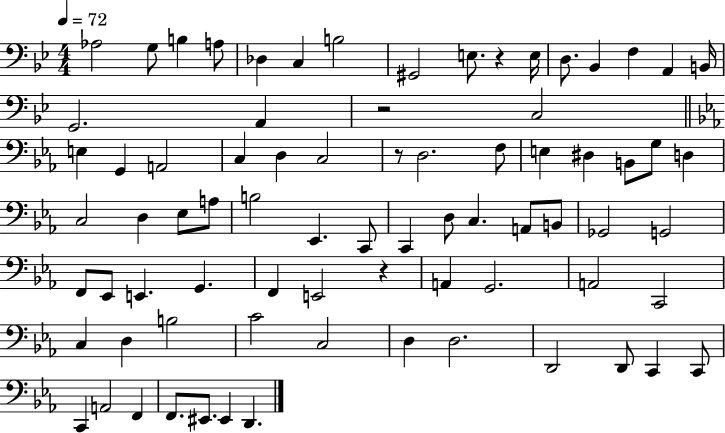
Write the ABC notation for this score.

X:1
T:
M:4/4
L:1/8
Q:1/4=72
K:Bb clef=bass
_A,4 G, =B,2 =A, | _D,2 C,2 =B,4 | ^G,,4 =E,3/2 z2 =E,/2 | D,3/2 B,,2 F,2 A,,2 =B,,/2 |
G,,6 A,,2 | z4 C,4 ||
K:Eb clef=bass
=E,2 G,,2 =A,,4 | C,2 D,2 C,4 | z D,6 F, | =E,2 ^D,2 =B,, G, =D,2 |
C,4 D,2 E, =A, | =B,4 E,,3 C,, | C,,2 D, C,3 =A,, =B,, | _G,,4 =G,,4 |
F,, E,, =E,,3 G,,3 | F,,2 =E,,4 z2 | =A,,2 G,,6 | =A,,4 C,,4 |
C,2 D,2 =B,4 | C4 C,4 | D,2 D,6 | D,,4 D,, C,,2 C,, |
C,,2 =A,,4 F,,2 | F,,3/2 ^E,,3/2 ^E,,2 D,,3 |]